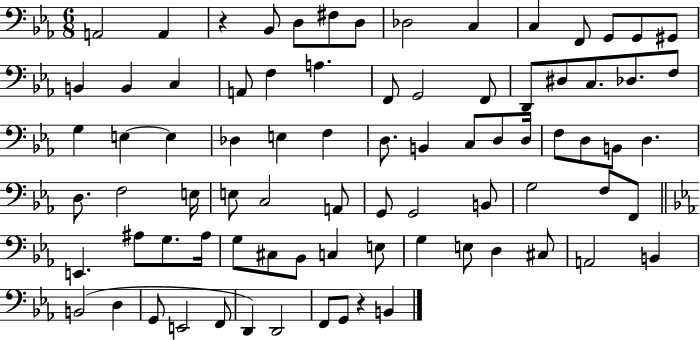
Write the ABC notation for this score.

X:1
T:
M:6/8
L:1/8
K:Eb clef=bass
=A,,4 =A,,2 | z2 B,, D, ^F, D, | _D,4 C,2 | C,2 F,, G,, G,, ^G,, |
=B,,2 =B,,2 C,2 | =A,, F,2 =A,3 | F,, G,,4 F,, | D,, ^D, C,3/2 _D,3/2 F, |
G,2 =E,2- =E,2 | _D,2 =E,2 F,2 | D,3/2 =B,,2 C, D, D,/2 | F, D, =B,, D,3 |
D,3/2 F,4 =E,/2 | =E, C,4 =A,, | G,, G,,4 =B,, | G,4 F, F,, ||
K:Eb clef=bass
=E,,3 ^A, G,3/2 ^A,/2 | G, ^C, B,, =C,2 =E, | G,2 =E, D,2 ^C, | =A,,4 =B,,2 |
(=B,,4 D,2 | G,, =E,,4 F,, | D,,2) D,,4 | F,, G,, z2 =B,,2 |]